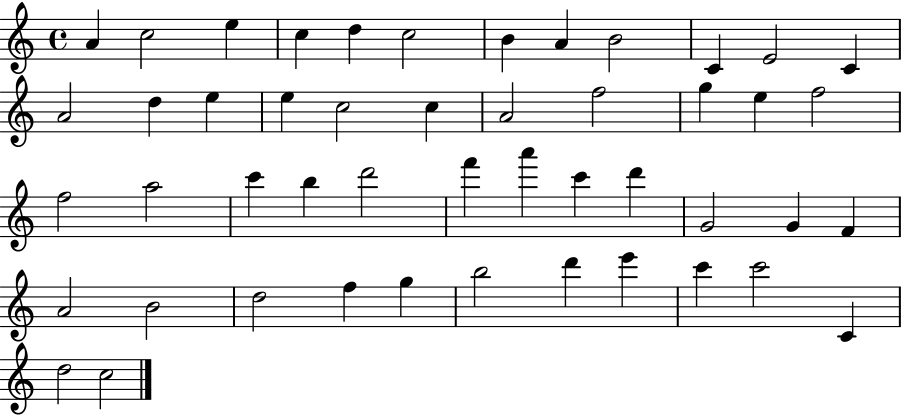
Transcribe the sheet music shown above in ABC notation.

X:1
T:
M:C
L:1/8
K:C
A2 c4 e2 | c2 d2 c4 | B2 A2 B4 | C2 E4 C2 |
A4 d2 e2 | e2 c4 c2 | A4 f4 | g2 e2 f4 |
f4 a4 | c'2 b2 d'4 | f'2 a'2 c'2 d'2 | G4 G2 F2 |
A4 B4 | d4 f2 g2 | b4 d'2 e'2 | c'2 c'4 C2 |
d4 c4 |]